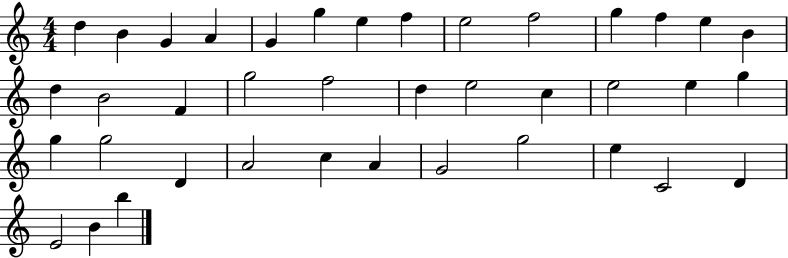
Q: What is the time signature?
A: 4/4